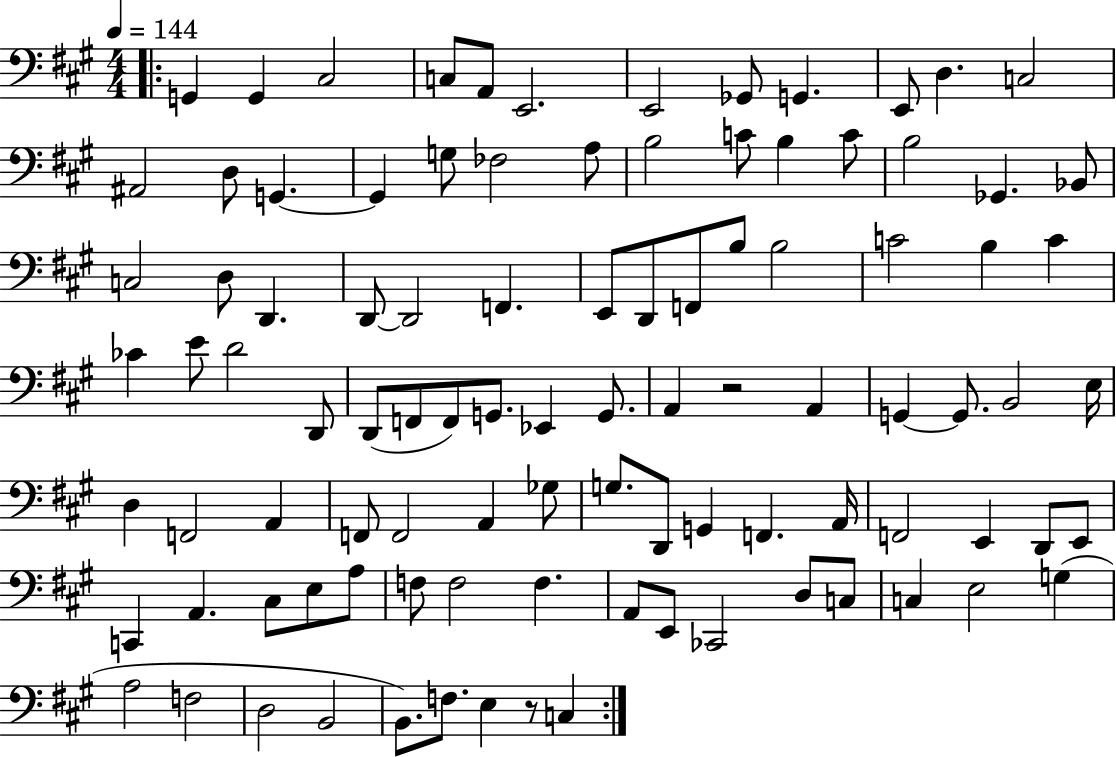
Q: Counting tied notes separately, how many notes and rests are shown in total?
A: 98